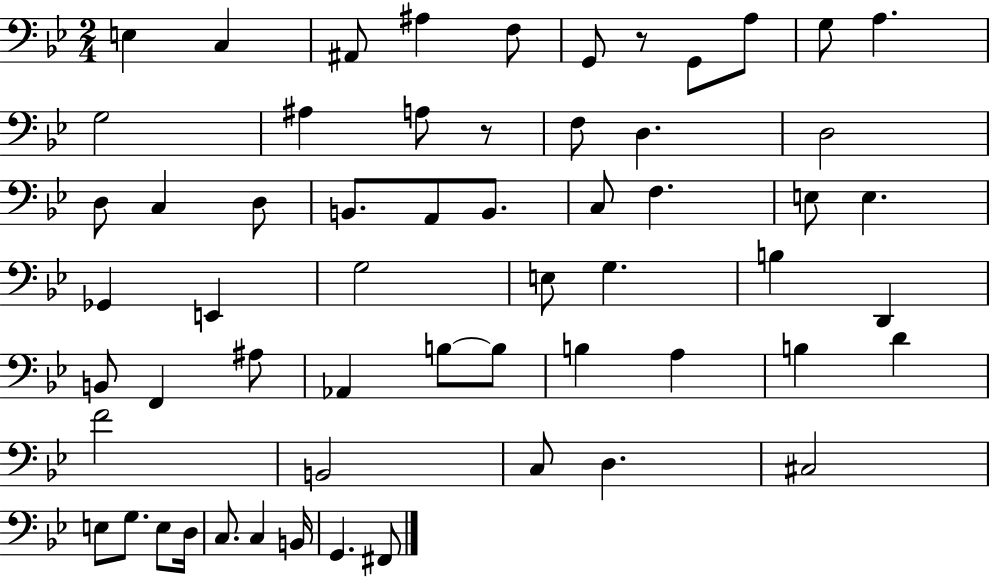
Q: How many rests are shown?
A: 2